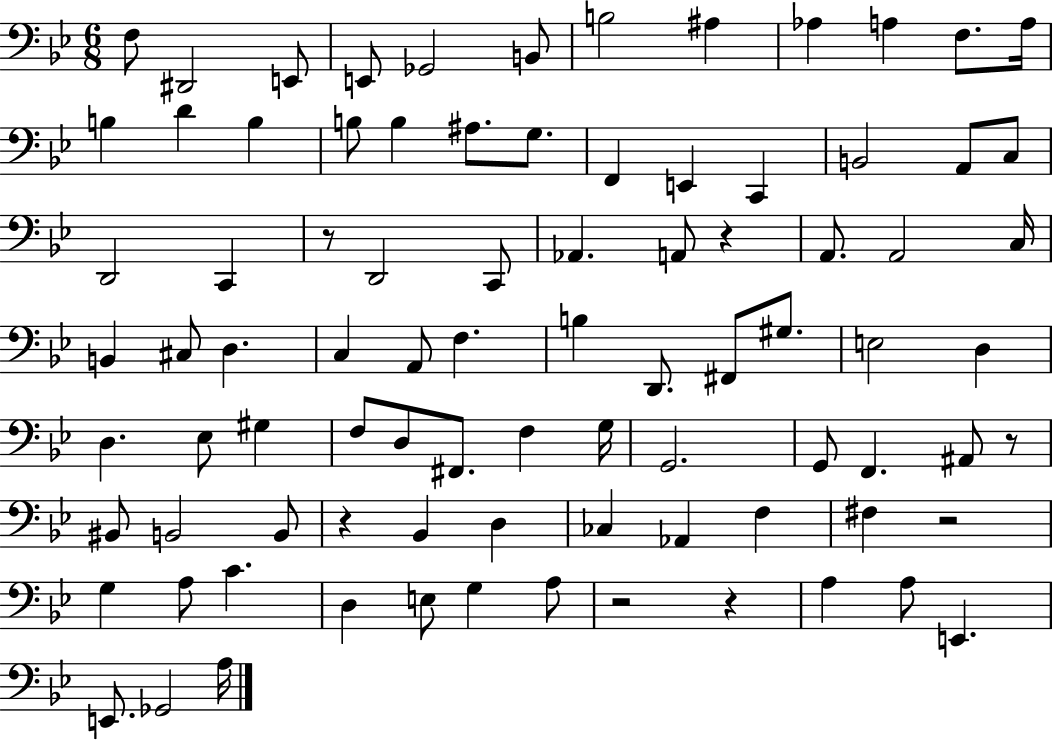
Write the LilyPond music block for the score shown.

{
  \clef bass
  \numericTimeSignature
  \time 6/8
  \key bes \major
  f8 dis,2 e,8 | e,8 ges,2 b,8 | b2 ais4 | aes4 a4 f8. a16 | \break b4 d'4 b4 | b8 b4 ais8. g8. | f,4 e,4 c,4 | b,2 a,8 c8 | \break d,2 c,4 | r8 d,2 c,8 | aes,4. a,8 r4 | a,8. a,2 c16 | \break b,4 cis8 d4. | c4 a,8 f4. | b4 d,8. fis,8 gis8. | e2 d4 | \break d4. ees8 gis4 | f8 d8 fis,8. f4 g16 | g,2. | g,8 f,4. ais,8 r8 | \break bis,8 b,2 b,8 | r4 bes,4 d4 | ces4 aes,4 f4 | fis4 r2 | \break g4 a8 c'4. | d4 e8 g4 a8 | r2 r4 | a4 a8 e,4. | \break e,8. ges,2 a16 | \bar "|."
}